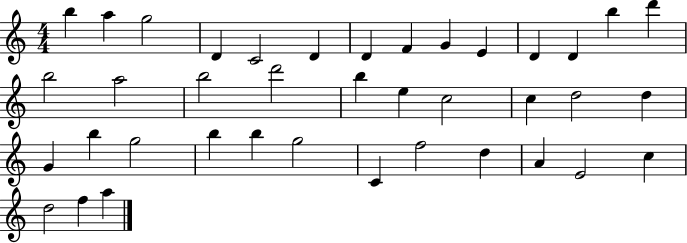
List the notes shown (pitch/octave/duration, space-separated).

B5/q A5/q G5/h D4/q C4/h D4/q D4/q F4/q G4/q E4/q D4/q D4/q B5/q D6/q B5/h A5/h B5/h D6/h B5/q E5/q C5/h C5/q D5/h D5/q G4/q B5/q G5/h B5/q B5/q G5/h C4/q F5/h D5/q A4/q E4/h C5/q D5/h F5/q A5/q